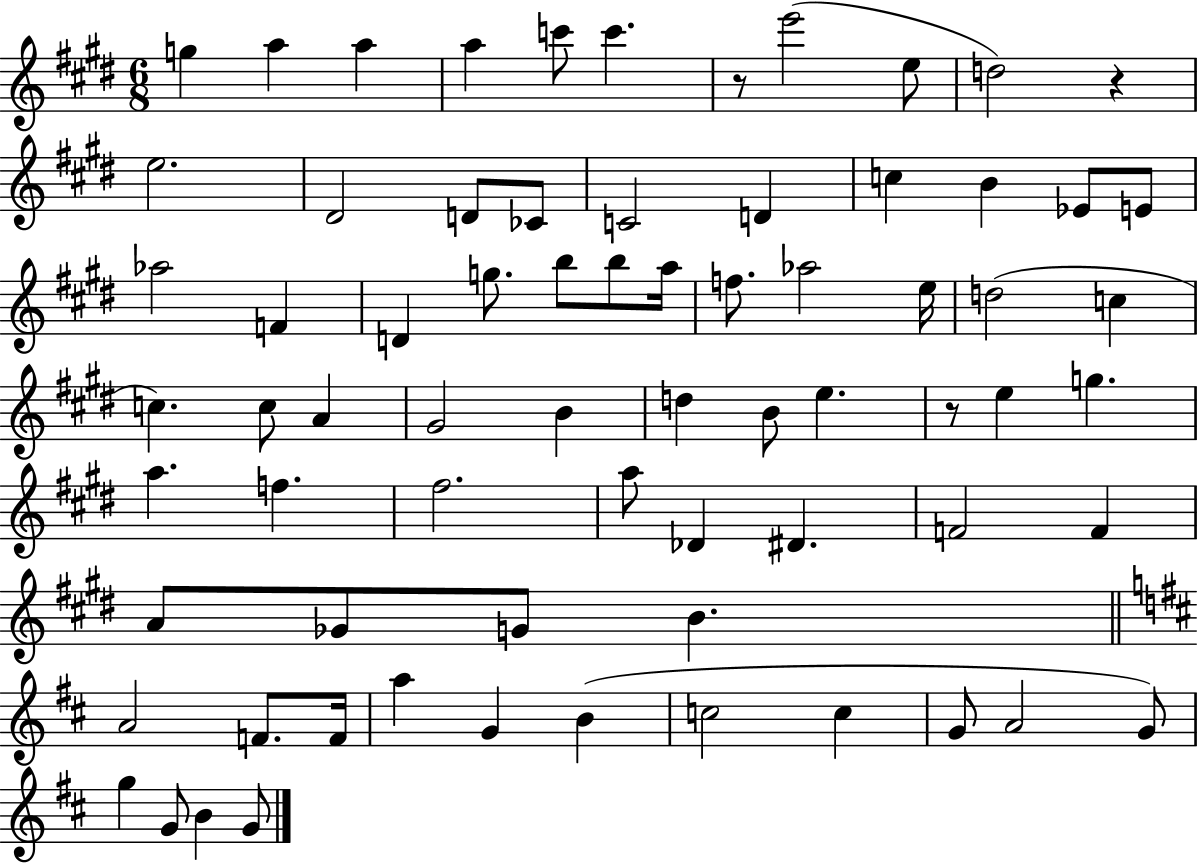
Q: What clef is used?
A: treble